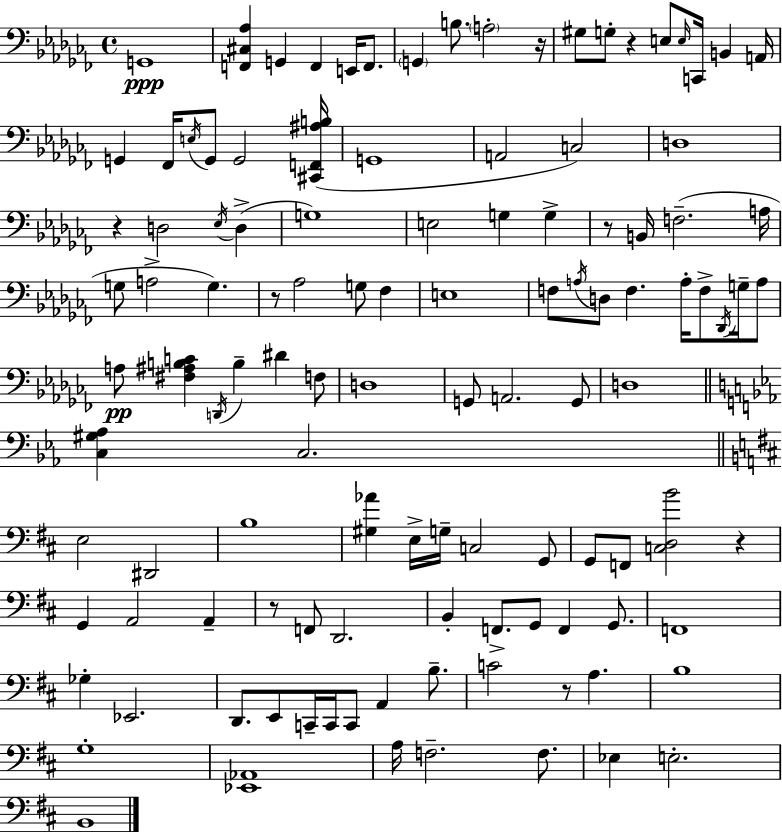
X:1
T:
M:C
L:1/8
K:Abm clef=bass
!ppp!=G,,8 | [=F,,^C,A,]2 =G,,2 =F,,2 =E,,/2 =F,,3/2 | =G,,2 =B,3/2 .=A,4 z/2 | ^G, .=G, z2 =E, {=E,/2} =C,,/2 =B,,2 =A,,/2 |
=G,,2 F,,/2 {/=E,/2} =G,, =G,,4 ([^C,,=F,,^A,=B,]/2 | =G,,8 | =A,,4 =C,4) | =D,8 |
z2 =D,4 {/E,/2} (!accent!=D,2 | =G,8) | =E,4 =G,2 !accent!=G,2 | z =B,,/2 (!tenuto!=F,6 =A,/2 |
=G, !accent!=A,4 =G,3) | z A,4 =G, F,2 | =E,8 | =F, {/=A,/2} =D, =F,3 .=A,/2 !accent!=F, {/_D,,/2} !tenuto!=G,/2 =A, |
!pp!=A, [^F,^A,=B,=C]2 {/=D,,/2} !tenuto!=B,2 ^D2 =F, | =D,8 | =G,, =A,,6 =G,, | =D,8 ||
K:Cm clef=bass
[C,^G,A,]2 C,6 ||
K:D clef=bass
E,4 ^D,,4 | B,8 | [^G,_A]2 !accent!E,/2 !tenuto!=G,/2 =C,4 =G,, | G,, =F,, [=C,D,B]4 z2 |
G,,2 A,,4 !tenuto!A,,2 | z =F,, D,,6 | .B,,2 !accent!=F,,3/2 G,, =F,,2 G,,3/2 | =F,,8 |
._G,2 _E,,6 | D,,3/2 E,, !tenuto!=C,,/2 =C,,/2 =C,, A,,2 !tenuto!B,3/2 | =C4 z A,3 | B,8 |
.G,8 | [_E,,_A,,]8 | A,/2 !tenuto!=F,6 =F,3/2 | _E,2 .=E,6 |
B,,8 |]